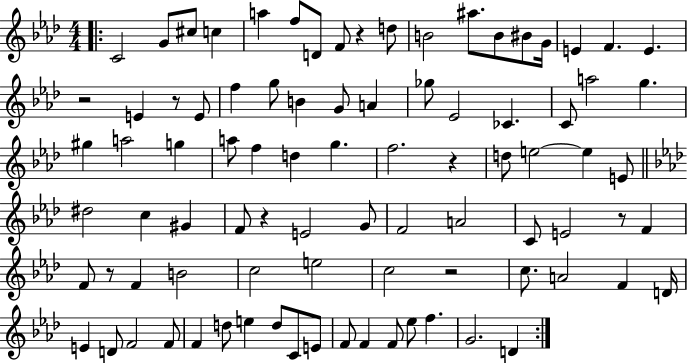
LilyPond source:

{
  \clef treble
  \numericTimeSignature
  \time 4/4
  \key aes \major
  \repeat volta 2 { \bar ".|:" c'2 g'8 cis''8 c''4 | a''4 f''8 d'8 f'8 r4 d''8 | b'2 ais''8. b'8 bis'8 g'16 | e'4 f'4. e'4. | \break r2 e'4 r8 e'8 | f''4 g''8 b'4 g'8 a'4 | ges''8 ees'2 ces'4. | c'8 a''2 g''4. | \break gis''4 a''2 g''4 | a''8 f''4 d''4 g''4. | f''2. r4 | d''8 e''2~ e''4 e'8 | \break \bar "||" \break \key aes \major dis''2 c''4 gis'4 | f'8 r4 e'2 g'8 | f'2 a'2 | c'8 e'2 r8 f'4 | \break f'8 r8 f'4 b'2 | c''2 e''2 | c''2 r2 | c''8. a'2 f'4 d'16 | \break e'4 d'8 f'2 f'8 | f'4 d''8 e''4 d''8 c'8 e'8 | f'8 f'4 f'8 ees''8 f''4. | g'2. d'4 | \break }
}